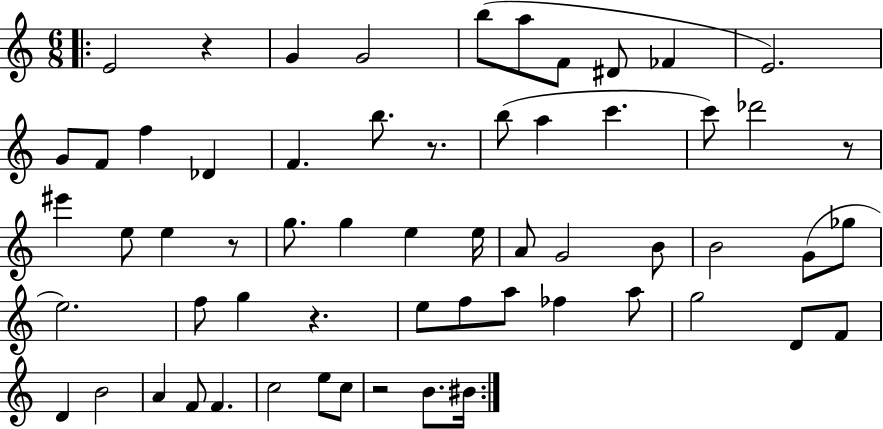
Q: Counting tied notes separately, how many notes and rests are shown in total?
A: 60